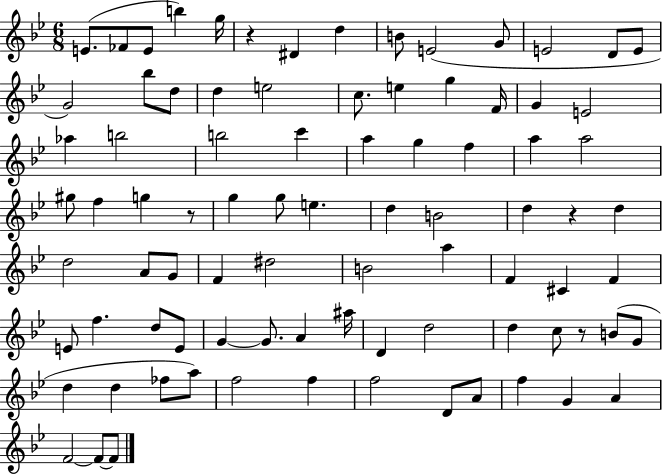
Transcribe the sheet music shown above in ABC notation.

X:1
T:
M:6/8
L:1/8
K:Bb
(=E3/2 _F =E =b2) g/2 | z2 ^D2 =d2 | =B (=E4 G | =E4 D =E |
G4) b d | d2 =e4 | c3/2 =e2 g2 F/2 | G2 =E4 |
_a2 =b4 | =b4 c'2 | a2 g2 f2 | a2 a4 |
^g f2 =g2 z | g2 g =e3 | d2 =B4 | d2 z2 d2 |
d4 A G | F2 ^d4 | =B4 a2 | F2 ^C2 F2 |
=E f3 d =E | G2- G3/2 A2 ^a/2 | D2 d4 | d2 c z (=B G |
d2 d2 _f a) | f4 f2 | f4 D A | f2 G2 A2 |
F4- F- F |]